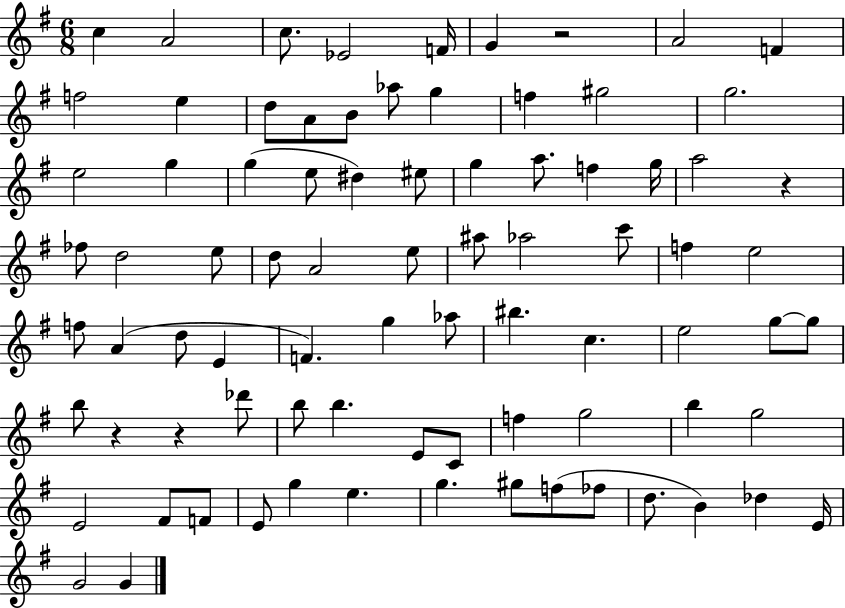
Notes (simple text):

C5/q A4/h C5/e. Eb4/h F4/s G4/q R/h A4/h F4/q F5/h E5/q D5/e A4/e B4/e Ab5/e G5/q F5/q G#5/h G5/h. E5/h G5/q G5/q E5/e D#5/q E#5/e G5/q A5/e. F5/q G5/s A5/h R/q Fb5/e D5/h E5/e D5/e A4/h E5/e A#5/e Ab5/h C6/e F5/q E5/h F5/e A4/q D5/e E4/q F4/q. G5/q Ab5/e B#5/q. C5/q. E5/h G5/e G5/e B5/e R/q R/q Db6/e B5/e B5/q. E4/e C4/e F5/q G5/h B5/q G5/h E4/h F#4/e F4/e E4/e G5/q E5/q. G5/q. G#5/e F5/e Fb5/e D5/e. B4/q Db5/q E4/s G4/h G4/q